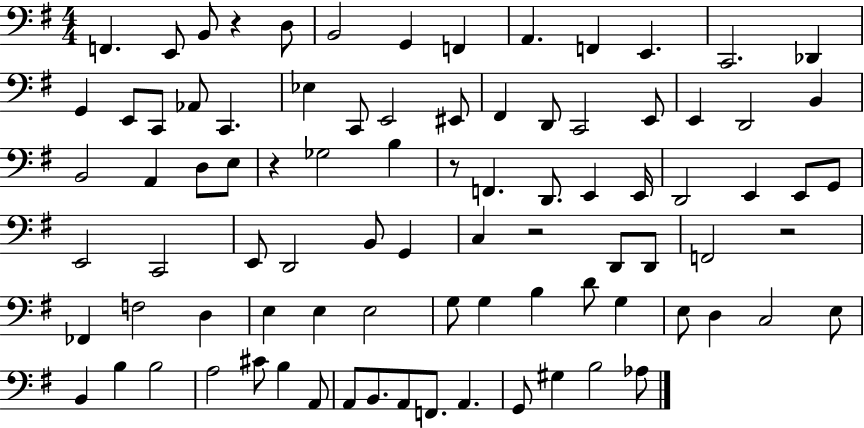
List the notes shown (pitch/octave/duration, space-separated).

F2/q. E2/e B2/e R/q D3/e B2/h G2/q F2/q A2/q. F2/q E2/q. C2/h. Db2/q G2/q E2/e C2/e Ab2/e C2/q. Eb3/q C2/e E2/h E#2/e F#2/q D2/e C2/h E2/e E2/q D2/h B2/q B2/h A2/q D3/e E3/e R/q Gb3/h B3/q R/e F2/q. D2/e. E2/q E2/s D2/h E2/q E2/e G2/e E2/h C2/h E2/e D2/h B2/e G2/q C3/q R/h D2/e D2/e F2/h R/h Fb2/q F3/h D3/q E3/q E3/q E3/h G3/e G3/q B3/q D4/e G3/q E3/e D3/q C3/h E3/e B2/q B3/q B3/h A3/h C#4/e B3/q A2/e A2/e B2/e. A2/e F2/e. A2/q. G2/e G#3/q B3/h Ab3/e